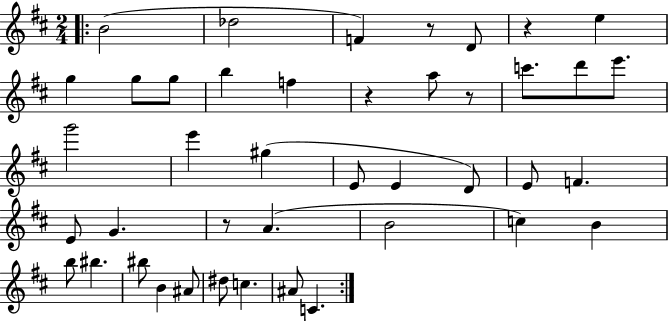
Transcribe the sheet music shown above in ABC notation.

X:1
T:
M:2/4
L:1/8
K:D
|: (B4 | _d4 | =F2) z D | z2 e2 |
g2 g g | b2 =f2 | z2 a z | =c'3/2 d' e'3/2 |
g'4 | e'2 (^g2 | E E2 D) | E =F3 |
E G3 | z (A3 | B4 | =c2) B2 |
b ^b3 | ^b =B2 ^A | ^d =c3 | ^A =C3 :|